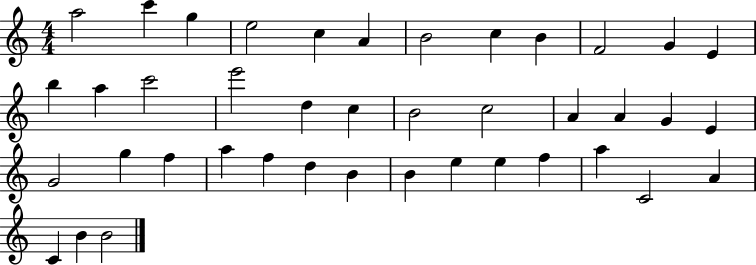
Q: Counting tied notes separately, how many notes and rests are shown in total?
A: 41